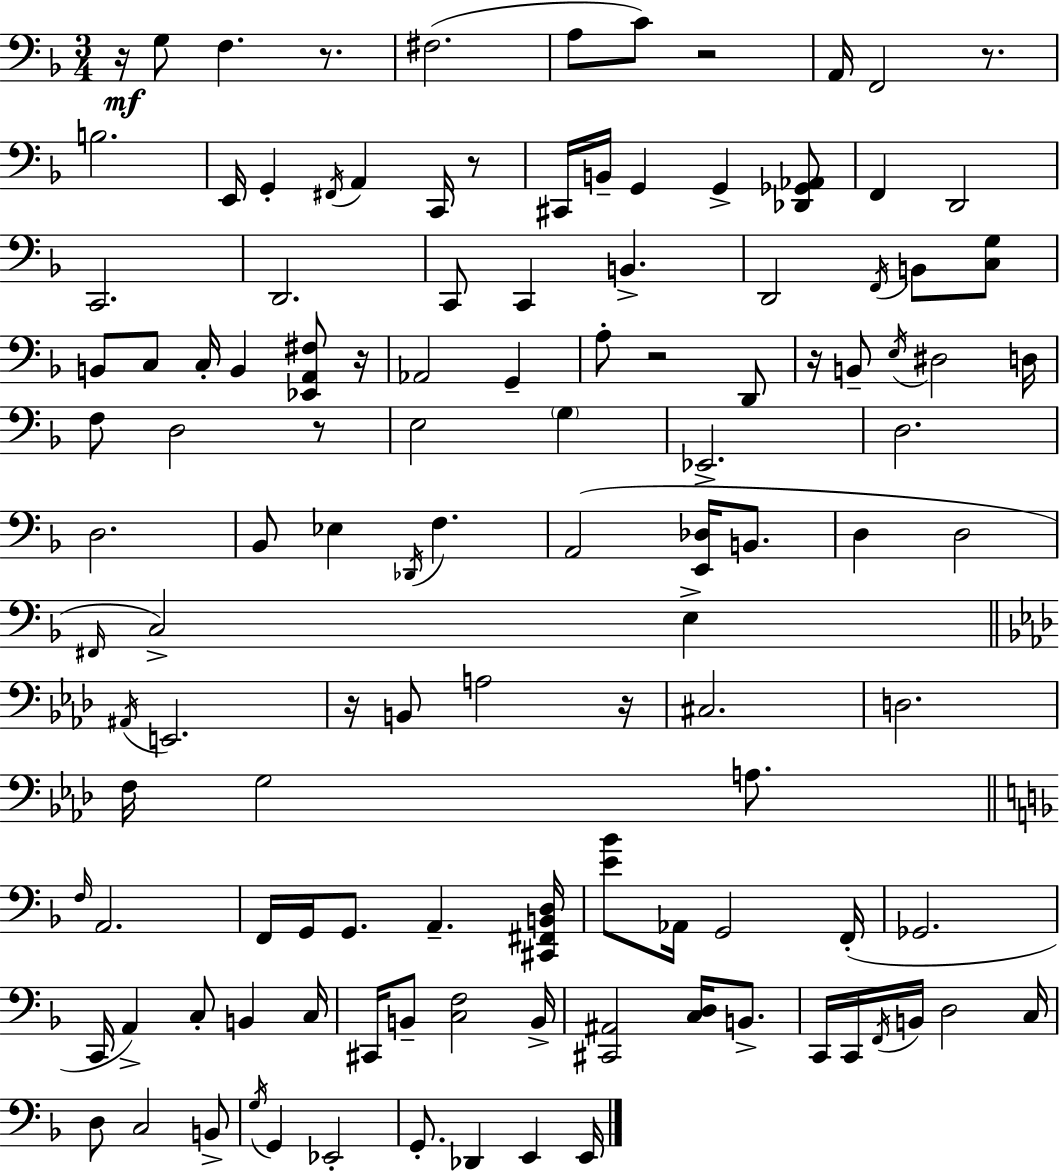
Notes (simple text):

R/s G3/e F3/q. R/e. F#3/h. A3/e C4/e R/h A2/s F2/h R/e. B3/h. E2/s G2/q {F#2/s} A2/q C2/s R/e C#2/s B2/s G2/q G2/q [Db2,Gb2,Ab2]/e F2/q D2/h C2/h. D2/h. C2/e C2/q B2/q. D2/h {F2/s} B2/e [C3,G3]/e B2/e C3/e C3/s B2/q [Eb2,A2,F#3]/e R/s Ab2/h G2/q A3/e R/h D2/e R/s B2/e {E3/s} D#3/h D3/s F3/e D3/h R/e E3/h G3/q Eb2/h. D3/h. D3/h. Bb2/e Eb3/q {Db2/s} F3/q. A2/h [E2,Db3]/s B2/e. D3/q D3/h {F#2/s} C3/h E3/q {A#2/s} E2/h. R/s B2/e A3/h R/s C#3/h. D3/h. F3/s G3/h A3/e. {F3/s} A2/h. F2/s G2/s G2/e. A2/q. [C#2,F#2,B2,D3]/s [E4,Bb4]/e Ab2/s G2/h F2/s Gb2/h. C2/s A2/q C3/e B2/q C3/s C#2/s B2/e [C3,F3]/h B2/s [C#2,A#2]/h [C3,D3]/s B2/e. C2/s C2/s {F2/s} B2/s D3/h C3/s D3/e C3/h B2/e {G3/s} G2/q Eb2/h G2/e. Db2/q E2/q E2/s